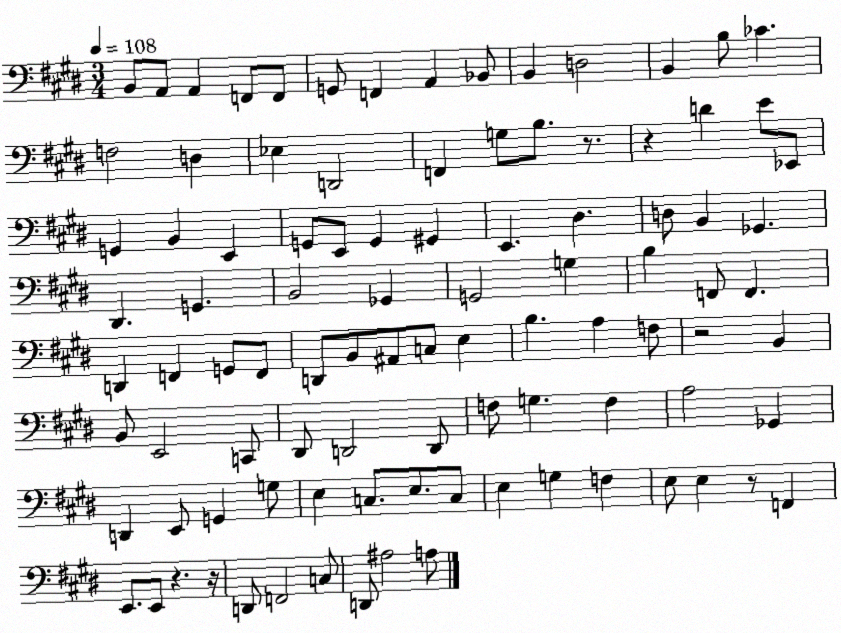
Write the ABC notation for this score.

X:1
T:
M:3/4
L:1/8
Q:1/4=108
K:E clef=bass
B,, A,, A,,2 =F,, =F,, | =G,, =F,,2 A,,2 _B,, | B,,2 =D,4 | B,,2 B, _C3 |
=F,4 =D,2 | _E,2 =D,,4 | =F,,2 =G, B,3/2 z3/2 | z2 =D2 E _E,, |
=G,,2 B,,2 E,,2 | =G,, E,, =G,,2 ^G,,2 | E,,3 D,3 | =D, B,,2 _G,,3 |
D,,3 =G,,3 | B,,4 _G,,2 | =G,,4 =G,2 | B,2 =F,, =F,,3 |
=D,,2 =F,,2 =G,, =F,, | =D,, B,, ^A,, =C, E,2 | B,3 A,2 =F, | z4 B,,2 |
B,, E,,4 =C,, | D,, =D,,4 =D,, | =F, =G,3 =F,2 | A,4 _G,,2 |
=D,,2 E,, =G,,2 =G, | E,2 =C,3/2 E,3/2 =C, | E,2 =G,2 =F,2 | E, E,2 z =F,,2 |
E,,3/2 E,, z3 z/2 | =D,, =F,,4 =C, | =D,, ^A,4 =A, |]